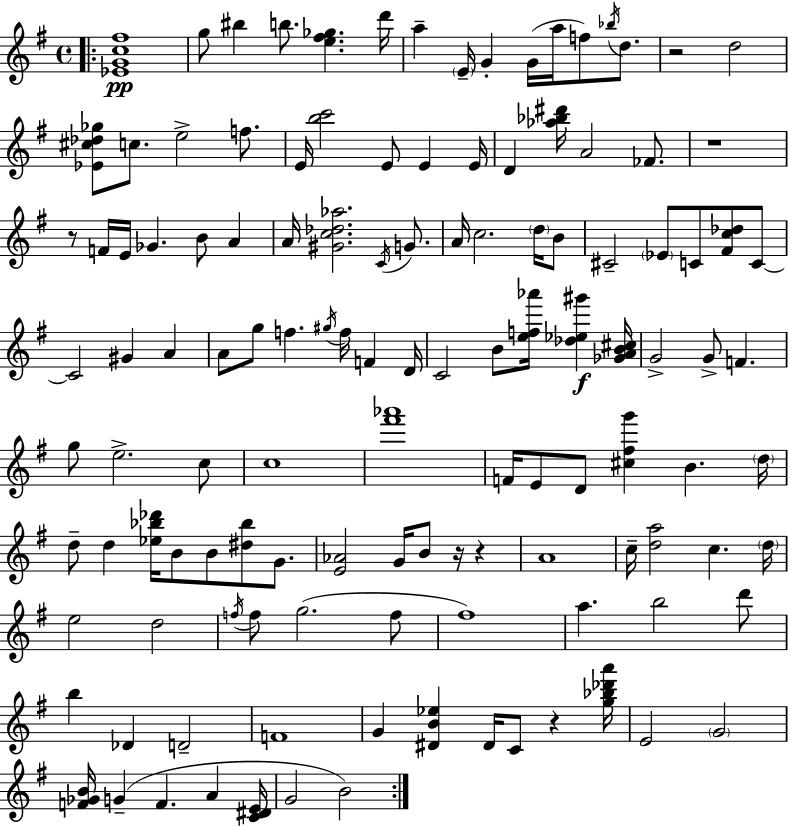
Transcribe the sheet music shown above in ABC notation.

X:1
T:
M:C
L:1/8
K:Em
|: !pp![_EGcf]8 | g ^b2 =b3/2 [ef_g]3 d'/2 | !tenuto!a2 !tenuto!E/2 .G2 (G/2 a/2 =f) {/_b/2} d3/2 | z4 d4 |
[_E^c_d_g] =c3/2 !accent!=e4 =f3/2 | E/2 [bc']4 E E2 E/2 | D2 [_a_b^d']/2 =A4 _F3/2 | z8 |
z =F/2 E/2 _G3 B A2 | A/2 [^Gc_d_a]6 {/C/2} =G3/2 | A/2 c6 d/2 B | !tenuto!^C4 _E =C [F=c_d] =C- |
C4 ^G2 A2 | A g =f3 {/^g/2} =f/2 =F2 D/2 | C4 B [e=f_a']/2 !f![_d_e^g']2 [_G=AB^c]/2 | !accent!G4 !accent!G =F3 |
g !accent!e6 c | c8 | [f'_a']8 | =F/2 E D [^c^fg']2 B3 d/2 |
!tenuto!d d2 [_e_b_d']/2 =B =B [^d_b] G3/2 | [E_A]4 G/2 B z/2 z2 | A8 | !tenuto!c/2 [da]4 c3 d/2 |
e4 d4 | {/=f/2} =f (g6 =f | f8) | a3 b4 d' |
b2 _D2 !tenuto!=D4 | =F8 | G2 [^DB_e]2 ^D/2 C z2 [g_b_d'a']/2 | E4 G4 |
[=F_GB]/2 (!tenuto!=G2 =F3 A2 [C^DE]/2 | G4 B4) :|